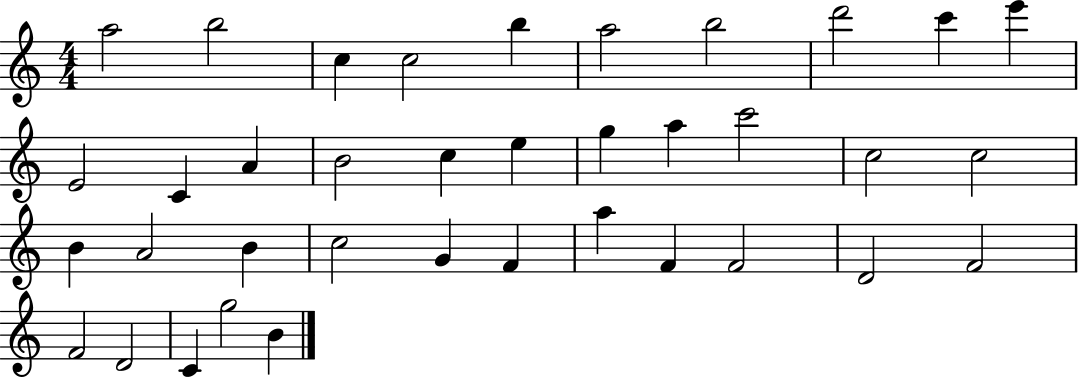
X:1
T:
M:4/4
L:1/8
K:C
a4 b4 | c2 c4 b2 | a4 b4 | d'4 c'2 e'2 |
E4 C2 A2 | B4 c2 e2 | g2 a2 c'4 | c4 c4 |
B2 A4 B2 | c4 G2 F2 | a2 F2 F4 | D4 F4 |
F4 D4 | C2 g4 B2 |]